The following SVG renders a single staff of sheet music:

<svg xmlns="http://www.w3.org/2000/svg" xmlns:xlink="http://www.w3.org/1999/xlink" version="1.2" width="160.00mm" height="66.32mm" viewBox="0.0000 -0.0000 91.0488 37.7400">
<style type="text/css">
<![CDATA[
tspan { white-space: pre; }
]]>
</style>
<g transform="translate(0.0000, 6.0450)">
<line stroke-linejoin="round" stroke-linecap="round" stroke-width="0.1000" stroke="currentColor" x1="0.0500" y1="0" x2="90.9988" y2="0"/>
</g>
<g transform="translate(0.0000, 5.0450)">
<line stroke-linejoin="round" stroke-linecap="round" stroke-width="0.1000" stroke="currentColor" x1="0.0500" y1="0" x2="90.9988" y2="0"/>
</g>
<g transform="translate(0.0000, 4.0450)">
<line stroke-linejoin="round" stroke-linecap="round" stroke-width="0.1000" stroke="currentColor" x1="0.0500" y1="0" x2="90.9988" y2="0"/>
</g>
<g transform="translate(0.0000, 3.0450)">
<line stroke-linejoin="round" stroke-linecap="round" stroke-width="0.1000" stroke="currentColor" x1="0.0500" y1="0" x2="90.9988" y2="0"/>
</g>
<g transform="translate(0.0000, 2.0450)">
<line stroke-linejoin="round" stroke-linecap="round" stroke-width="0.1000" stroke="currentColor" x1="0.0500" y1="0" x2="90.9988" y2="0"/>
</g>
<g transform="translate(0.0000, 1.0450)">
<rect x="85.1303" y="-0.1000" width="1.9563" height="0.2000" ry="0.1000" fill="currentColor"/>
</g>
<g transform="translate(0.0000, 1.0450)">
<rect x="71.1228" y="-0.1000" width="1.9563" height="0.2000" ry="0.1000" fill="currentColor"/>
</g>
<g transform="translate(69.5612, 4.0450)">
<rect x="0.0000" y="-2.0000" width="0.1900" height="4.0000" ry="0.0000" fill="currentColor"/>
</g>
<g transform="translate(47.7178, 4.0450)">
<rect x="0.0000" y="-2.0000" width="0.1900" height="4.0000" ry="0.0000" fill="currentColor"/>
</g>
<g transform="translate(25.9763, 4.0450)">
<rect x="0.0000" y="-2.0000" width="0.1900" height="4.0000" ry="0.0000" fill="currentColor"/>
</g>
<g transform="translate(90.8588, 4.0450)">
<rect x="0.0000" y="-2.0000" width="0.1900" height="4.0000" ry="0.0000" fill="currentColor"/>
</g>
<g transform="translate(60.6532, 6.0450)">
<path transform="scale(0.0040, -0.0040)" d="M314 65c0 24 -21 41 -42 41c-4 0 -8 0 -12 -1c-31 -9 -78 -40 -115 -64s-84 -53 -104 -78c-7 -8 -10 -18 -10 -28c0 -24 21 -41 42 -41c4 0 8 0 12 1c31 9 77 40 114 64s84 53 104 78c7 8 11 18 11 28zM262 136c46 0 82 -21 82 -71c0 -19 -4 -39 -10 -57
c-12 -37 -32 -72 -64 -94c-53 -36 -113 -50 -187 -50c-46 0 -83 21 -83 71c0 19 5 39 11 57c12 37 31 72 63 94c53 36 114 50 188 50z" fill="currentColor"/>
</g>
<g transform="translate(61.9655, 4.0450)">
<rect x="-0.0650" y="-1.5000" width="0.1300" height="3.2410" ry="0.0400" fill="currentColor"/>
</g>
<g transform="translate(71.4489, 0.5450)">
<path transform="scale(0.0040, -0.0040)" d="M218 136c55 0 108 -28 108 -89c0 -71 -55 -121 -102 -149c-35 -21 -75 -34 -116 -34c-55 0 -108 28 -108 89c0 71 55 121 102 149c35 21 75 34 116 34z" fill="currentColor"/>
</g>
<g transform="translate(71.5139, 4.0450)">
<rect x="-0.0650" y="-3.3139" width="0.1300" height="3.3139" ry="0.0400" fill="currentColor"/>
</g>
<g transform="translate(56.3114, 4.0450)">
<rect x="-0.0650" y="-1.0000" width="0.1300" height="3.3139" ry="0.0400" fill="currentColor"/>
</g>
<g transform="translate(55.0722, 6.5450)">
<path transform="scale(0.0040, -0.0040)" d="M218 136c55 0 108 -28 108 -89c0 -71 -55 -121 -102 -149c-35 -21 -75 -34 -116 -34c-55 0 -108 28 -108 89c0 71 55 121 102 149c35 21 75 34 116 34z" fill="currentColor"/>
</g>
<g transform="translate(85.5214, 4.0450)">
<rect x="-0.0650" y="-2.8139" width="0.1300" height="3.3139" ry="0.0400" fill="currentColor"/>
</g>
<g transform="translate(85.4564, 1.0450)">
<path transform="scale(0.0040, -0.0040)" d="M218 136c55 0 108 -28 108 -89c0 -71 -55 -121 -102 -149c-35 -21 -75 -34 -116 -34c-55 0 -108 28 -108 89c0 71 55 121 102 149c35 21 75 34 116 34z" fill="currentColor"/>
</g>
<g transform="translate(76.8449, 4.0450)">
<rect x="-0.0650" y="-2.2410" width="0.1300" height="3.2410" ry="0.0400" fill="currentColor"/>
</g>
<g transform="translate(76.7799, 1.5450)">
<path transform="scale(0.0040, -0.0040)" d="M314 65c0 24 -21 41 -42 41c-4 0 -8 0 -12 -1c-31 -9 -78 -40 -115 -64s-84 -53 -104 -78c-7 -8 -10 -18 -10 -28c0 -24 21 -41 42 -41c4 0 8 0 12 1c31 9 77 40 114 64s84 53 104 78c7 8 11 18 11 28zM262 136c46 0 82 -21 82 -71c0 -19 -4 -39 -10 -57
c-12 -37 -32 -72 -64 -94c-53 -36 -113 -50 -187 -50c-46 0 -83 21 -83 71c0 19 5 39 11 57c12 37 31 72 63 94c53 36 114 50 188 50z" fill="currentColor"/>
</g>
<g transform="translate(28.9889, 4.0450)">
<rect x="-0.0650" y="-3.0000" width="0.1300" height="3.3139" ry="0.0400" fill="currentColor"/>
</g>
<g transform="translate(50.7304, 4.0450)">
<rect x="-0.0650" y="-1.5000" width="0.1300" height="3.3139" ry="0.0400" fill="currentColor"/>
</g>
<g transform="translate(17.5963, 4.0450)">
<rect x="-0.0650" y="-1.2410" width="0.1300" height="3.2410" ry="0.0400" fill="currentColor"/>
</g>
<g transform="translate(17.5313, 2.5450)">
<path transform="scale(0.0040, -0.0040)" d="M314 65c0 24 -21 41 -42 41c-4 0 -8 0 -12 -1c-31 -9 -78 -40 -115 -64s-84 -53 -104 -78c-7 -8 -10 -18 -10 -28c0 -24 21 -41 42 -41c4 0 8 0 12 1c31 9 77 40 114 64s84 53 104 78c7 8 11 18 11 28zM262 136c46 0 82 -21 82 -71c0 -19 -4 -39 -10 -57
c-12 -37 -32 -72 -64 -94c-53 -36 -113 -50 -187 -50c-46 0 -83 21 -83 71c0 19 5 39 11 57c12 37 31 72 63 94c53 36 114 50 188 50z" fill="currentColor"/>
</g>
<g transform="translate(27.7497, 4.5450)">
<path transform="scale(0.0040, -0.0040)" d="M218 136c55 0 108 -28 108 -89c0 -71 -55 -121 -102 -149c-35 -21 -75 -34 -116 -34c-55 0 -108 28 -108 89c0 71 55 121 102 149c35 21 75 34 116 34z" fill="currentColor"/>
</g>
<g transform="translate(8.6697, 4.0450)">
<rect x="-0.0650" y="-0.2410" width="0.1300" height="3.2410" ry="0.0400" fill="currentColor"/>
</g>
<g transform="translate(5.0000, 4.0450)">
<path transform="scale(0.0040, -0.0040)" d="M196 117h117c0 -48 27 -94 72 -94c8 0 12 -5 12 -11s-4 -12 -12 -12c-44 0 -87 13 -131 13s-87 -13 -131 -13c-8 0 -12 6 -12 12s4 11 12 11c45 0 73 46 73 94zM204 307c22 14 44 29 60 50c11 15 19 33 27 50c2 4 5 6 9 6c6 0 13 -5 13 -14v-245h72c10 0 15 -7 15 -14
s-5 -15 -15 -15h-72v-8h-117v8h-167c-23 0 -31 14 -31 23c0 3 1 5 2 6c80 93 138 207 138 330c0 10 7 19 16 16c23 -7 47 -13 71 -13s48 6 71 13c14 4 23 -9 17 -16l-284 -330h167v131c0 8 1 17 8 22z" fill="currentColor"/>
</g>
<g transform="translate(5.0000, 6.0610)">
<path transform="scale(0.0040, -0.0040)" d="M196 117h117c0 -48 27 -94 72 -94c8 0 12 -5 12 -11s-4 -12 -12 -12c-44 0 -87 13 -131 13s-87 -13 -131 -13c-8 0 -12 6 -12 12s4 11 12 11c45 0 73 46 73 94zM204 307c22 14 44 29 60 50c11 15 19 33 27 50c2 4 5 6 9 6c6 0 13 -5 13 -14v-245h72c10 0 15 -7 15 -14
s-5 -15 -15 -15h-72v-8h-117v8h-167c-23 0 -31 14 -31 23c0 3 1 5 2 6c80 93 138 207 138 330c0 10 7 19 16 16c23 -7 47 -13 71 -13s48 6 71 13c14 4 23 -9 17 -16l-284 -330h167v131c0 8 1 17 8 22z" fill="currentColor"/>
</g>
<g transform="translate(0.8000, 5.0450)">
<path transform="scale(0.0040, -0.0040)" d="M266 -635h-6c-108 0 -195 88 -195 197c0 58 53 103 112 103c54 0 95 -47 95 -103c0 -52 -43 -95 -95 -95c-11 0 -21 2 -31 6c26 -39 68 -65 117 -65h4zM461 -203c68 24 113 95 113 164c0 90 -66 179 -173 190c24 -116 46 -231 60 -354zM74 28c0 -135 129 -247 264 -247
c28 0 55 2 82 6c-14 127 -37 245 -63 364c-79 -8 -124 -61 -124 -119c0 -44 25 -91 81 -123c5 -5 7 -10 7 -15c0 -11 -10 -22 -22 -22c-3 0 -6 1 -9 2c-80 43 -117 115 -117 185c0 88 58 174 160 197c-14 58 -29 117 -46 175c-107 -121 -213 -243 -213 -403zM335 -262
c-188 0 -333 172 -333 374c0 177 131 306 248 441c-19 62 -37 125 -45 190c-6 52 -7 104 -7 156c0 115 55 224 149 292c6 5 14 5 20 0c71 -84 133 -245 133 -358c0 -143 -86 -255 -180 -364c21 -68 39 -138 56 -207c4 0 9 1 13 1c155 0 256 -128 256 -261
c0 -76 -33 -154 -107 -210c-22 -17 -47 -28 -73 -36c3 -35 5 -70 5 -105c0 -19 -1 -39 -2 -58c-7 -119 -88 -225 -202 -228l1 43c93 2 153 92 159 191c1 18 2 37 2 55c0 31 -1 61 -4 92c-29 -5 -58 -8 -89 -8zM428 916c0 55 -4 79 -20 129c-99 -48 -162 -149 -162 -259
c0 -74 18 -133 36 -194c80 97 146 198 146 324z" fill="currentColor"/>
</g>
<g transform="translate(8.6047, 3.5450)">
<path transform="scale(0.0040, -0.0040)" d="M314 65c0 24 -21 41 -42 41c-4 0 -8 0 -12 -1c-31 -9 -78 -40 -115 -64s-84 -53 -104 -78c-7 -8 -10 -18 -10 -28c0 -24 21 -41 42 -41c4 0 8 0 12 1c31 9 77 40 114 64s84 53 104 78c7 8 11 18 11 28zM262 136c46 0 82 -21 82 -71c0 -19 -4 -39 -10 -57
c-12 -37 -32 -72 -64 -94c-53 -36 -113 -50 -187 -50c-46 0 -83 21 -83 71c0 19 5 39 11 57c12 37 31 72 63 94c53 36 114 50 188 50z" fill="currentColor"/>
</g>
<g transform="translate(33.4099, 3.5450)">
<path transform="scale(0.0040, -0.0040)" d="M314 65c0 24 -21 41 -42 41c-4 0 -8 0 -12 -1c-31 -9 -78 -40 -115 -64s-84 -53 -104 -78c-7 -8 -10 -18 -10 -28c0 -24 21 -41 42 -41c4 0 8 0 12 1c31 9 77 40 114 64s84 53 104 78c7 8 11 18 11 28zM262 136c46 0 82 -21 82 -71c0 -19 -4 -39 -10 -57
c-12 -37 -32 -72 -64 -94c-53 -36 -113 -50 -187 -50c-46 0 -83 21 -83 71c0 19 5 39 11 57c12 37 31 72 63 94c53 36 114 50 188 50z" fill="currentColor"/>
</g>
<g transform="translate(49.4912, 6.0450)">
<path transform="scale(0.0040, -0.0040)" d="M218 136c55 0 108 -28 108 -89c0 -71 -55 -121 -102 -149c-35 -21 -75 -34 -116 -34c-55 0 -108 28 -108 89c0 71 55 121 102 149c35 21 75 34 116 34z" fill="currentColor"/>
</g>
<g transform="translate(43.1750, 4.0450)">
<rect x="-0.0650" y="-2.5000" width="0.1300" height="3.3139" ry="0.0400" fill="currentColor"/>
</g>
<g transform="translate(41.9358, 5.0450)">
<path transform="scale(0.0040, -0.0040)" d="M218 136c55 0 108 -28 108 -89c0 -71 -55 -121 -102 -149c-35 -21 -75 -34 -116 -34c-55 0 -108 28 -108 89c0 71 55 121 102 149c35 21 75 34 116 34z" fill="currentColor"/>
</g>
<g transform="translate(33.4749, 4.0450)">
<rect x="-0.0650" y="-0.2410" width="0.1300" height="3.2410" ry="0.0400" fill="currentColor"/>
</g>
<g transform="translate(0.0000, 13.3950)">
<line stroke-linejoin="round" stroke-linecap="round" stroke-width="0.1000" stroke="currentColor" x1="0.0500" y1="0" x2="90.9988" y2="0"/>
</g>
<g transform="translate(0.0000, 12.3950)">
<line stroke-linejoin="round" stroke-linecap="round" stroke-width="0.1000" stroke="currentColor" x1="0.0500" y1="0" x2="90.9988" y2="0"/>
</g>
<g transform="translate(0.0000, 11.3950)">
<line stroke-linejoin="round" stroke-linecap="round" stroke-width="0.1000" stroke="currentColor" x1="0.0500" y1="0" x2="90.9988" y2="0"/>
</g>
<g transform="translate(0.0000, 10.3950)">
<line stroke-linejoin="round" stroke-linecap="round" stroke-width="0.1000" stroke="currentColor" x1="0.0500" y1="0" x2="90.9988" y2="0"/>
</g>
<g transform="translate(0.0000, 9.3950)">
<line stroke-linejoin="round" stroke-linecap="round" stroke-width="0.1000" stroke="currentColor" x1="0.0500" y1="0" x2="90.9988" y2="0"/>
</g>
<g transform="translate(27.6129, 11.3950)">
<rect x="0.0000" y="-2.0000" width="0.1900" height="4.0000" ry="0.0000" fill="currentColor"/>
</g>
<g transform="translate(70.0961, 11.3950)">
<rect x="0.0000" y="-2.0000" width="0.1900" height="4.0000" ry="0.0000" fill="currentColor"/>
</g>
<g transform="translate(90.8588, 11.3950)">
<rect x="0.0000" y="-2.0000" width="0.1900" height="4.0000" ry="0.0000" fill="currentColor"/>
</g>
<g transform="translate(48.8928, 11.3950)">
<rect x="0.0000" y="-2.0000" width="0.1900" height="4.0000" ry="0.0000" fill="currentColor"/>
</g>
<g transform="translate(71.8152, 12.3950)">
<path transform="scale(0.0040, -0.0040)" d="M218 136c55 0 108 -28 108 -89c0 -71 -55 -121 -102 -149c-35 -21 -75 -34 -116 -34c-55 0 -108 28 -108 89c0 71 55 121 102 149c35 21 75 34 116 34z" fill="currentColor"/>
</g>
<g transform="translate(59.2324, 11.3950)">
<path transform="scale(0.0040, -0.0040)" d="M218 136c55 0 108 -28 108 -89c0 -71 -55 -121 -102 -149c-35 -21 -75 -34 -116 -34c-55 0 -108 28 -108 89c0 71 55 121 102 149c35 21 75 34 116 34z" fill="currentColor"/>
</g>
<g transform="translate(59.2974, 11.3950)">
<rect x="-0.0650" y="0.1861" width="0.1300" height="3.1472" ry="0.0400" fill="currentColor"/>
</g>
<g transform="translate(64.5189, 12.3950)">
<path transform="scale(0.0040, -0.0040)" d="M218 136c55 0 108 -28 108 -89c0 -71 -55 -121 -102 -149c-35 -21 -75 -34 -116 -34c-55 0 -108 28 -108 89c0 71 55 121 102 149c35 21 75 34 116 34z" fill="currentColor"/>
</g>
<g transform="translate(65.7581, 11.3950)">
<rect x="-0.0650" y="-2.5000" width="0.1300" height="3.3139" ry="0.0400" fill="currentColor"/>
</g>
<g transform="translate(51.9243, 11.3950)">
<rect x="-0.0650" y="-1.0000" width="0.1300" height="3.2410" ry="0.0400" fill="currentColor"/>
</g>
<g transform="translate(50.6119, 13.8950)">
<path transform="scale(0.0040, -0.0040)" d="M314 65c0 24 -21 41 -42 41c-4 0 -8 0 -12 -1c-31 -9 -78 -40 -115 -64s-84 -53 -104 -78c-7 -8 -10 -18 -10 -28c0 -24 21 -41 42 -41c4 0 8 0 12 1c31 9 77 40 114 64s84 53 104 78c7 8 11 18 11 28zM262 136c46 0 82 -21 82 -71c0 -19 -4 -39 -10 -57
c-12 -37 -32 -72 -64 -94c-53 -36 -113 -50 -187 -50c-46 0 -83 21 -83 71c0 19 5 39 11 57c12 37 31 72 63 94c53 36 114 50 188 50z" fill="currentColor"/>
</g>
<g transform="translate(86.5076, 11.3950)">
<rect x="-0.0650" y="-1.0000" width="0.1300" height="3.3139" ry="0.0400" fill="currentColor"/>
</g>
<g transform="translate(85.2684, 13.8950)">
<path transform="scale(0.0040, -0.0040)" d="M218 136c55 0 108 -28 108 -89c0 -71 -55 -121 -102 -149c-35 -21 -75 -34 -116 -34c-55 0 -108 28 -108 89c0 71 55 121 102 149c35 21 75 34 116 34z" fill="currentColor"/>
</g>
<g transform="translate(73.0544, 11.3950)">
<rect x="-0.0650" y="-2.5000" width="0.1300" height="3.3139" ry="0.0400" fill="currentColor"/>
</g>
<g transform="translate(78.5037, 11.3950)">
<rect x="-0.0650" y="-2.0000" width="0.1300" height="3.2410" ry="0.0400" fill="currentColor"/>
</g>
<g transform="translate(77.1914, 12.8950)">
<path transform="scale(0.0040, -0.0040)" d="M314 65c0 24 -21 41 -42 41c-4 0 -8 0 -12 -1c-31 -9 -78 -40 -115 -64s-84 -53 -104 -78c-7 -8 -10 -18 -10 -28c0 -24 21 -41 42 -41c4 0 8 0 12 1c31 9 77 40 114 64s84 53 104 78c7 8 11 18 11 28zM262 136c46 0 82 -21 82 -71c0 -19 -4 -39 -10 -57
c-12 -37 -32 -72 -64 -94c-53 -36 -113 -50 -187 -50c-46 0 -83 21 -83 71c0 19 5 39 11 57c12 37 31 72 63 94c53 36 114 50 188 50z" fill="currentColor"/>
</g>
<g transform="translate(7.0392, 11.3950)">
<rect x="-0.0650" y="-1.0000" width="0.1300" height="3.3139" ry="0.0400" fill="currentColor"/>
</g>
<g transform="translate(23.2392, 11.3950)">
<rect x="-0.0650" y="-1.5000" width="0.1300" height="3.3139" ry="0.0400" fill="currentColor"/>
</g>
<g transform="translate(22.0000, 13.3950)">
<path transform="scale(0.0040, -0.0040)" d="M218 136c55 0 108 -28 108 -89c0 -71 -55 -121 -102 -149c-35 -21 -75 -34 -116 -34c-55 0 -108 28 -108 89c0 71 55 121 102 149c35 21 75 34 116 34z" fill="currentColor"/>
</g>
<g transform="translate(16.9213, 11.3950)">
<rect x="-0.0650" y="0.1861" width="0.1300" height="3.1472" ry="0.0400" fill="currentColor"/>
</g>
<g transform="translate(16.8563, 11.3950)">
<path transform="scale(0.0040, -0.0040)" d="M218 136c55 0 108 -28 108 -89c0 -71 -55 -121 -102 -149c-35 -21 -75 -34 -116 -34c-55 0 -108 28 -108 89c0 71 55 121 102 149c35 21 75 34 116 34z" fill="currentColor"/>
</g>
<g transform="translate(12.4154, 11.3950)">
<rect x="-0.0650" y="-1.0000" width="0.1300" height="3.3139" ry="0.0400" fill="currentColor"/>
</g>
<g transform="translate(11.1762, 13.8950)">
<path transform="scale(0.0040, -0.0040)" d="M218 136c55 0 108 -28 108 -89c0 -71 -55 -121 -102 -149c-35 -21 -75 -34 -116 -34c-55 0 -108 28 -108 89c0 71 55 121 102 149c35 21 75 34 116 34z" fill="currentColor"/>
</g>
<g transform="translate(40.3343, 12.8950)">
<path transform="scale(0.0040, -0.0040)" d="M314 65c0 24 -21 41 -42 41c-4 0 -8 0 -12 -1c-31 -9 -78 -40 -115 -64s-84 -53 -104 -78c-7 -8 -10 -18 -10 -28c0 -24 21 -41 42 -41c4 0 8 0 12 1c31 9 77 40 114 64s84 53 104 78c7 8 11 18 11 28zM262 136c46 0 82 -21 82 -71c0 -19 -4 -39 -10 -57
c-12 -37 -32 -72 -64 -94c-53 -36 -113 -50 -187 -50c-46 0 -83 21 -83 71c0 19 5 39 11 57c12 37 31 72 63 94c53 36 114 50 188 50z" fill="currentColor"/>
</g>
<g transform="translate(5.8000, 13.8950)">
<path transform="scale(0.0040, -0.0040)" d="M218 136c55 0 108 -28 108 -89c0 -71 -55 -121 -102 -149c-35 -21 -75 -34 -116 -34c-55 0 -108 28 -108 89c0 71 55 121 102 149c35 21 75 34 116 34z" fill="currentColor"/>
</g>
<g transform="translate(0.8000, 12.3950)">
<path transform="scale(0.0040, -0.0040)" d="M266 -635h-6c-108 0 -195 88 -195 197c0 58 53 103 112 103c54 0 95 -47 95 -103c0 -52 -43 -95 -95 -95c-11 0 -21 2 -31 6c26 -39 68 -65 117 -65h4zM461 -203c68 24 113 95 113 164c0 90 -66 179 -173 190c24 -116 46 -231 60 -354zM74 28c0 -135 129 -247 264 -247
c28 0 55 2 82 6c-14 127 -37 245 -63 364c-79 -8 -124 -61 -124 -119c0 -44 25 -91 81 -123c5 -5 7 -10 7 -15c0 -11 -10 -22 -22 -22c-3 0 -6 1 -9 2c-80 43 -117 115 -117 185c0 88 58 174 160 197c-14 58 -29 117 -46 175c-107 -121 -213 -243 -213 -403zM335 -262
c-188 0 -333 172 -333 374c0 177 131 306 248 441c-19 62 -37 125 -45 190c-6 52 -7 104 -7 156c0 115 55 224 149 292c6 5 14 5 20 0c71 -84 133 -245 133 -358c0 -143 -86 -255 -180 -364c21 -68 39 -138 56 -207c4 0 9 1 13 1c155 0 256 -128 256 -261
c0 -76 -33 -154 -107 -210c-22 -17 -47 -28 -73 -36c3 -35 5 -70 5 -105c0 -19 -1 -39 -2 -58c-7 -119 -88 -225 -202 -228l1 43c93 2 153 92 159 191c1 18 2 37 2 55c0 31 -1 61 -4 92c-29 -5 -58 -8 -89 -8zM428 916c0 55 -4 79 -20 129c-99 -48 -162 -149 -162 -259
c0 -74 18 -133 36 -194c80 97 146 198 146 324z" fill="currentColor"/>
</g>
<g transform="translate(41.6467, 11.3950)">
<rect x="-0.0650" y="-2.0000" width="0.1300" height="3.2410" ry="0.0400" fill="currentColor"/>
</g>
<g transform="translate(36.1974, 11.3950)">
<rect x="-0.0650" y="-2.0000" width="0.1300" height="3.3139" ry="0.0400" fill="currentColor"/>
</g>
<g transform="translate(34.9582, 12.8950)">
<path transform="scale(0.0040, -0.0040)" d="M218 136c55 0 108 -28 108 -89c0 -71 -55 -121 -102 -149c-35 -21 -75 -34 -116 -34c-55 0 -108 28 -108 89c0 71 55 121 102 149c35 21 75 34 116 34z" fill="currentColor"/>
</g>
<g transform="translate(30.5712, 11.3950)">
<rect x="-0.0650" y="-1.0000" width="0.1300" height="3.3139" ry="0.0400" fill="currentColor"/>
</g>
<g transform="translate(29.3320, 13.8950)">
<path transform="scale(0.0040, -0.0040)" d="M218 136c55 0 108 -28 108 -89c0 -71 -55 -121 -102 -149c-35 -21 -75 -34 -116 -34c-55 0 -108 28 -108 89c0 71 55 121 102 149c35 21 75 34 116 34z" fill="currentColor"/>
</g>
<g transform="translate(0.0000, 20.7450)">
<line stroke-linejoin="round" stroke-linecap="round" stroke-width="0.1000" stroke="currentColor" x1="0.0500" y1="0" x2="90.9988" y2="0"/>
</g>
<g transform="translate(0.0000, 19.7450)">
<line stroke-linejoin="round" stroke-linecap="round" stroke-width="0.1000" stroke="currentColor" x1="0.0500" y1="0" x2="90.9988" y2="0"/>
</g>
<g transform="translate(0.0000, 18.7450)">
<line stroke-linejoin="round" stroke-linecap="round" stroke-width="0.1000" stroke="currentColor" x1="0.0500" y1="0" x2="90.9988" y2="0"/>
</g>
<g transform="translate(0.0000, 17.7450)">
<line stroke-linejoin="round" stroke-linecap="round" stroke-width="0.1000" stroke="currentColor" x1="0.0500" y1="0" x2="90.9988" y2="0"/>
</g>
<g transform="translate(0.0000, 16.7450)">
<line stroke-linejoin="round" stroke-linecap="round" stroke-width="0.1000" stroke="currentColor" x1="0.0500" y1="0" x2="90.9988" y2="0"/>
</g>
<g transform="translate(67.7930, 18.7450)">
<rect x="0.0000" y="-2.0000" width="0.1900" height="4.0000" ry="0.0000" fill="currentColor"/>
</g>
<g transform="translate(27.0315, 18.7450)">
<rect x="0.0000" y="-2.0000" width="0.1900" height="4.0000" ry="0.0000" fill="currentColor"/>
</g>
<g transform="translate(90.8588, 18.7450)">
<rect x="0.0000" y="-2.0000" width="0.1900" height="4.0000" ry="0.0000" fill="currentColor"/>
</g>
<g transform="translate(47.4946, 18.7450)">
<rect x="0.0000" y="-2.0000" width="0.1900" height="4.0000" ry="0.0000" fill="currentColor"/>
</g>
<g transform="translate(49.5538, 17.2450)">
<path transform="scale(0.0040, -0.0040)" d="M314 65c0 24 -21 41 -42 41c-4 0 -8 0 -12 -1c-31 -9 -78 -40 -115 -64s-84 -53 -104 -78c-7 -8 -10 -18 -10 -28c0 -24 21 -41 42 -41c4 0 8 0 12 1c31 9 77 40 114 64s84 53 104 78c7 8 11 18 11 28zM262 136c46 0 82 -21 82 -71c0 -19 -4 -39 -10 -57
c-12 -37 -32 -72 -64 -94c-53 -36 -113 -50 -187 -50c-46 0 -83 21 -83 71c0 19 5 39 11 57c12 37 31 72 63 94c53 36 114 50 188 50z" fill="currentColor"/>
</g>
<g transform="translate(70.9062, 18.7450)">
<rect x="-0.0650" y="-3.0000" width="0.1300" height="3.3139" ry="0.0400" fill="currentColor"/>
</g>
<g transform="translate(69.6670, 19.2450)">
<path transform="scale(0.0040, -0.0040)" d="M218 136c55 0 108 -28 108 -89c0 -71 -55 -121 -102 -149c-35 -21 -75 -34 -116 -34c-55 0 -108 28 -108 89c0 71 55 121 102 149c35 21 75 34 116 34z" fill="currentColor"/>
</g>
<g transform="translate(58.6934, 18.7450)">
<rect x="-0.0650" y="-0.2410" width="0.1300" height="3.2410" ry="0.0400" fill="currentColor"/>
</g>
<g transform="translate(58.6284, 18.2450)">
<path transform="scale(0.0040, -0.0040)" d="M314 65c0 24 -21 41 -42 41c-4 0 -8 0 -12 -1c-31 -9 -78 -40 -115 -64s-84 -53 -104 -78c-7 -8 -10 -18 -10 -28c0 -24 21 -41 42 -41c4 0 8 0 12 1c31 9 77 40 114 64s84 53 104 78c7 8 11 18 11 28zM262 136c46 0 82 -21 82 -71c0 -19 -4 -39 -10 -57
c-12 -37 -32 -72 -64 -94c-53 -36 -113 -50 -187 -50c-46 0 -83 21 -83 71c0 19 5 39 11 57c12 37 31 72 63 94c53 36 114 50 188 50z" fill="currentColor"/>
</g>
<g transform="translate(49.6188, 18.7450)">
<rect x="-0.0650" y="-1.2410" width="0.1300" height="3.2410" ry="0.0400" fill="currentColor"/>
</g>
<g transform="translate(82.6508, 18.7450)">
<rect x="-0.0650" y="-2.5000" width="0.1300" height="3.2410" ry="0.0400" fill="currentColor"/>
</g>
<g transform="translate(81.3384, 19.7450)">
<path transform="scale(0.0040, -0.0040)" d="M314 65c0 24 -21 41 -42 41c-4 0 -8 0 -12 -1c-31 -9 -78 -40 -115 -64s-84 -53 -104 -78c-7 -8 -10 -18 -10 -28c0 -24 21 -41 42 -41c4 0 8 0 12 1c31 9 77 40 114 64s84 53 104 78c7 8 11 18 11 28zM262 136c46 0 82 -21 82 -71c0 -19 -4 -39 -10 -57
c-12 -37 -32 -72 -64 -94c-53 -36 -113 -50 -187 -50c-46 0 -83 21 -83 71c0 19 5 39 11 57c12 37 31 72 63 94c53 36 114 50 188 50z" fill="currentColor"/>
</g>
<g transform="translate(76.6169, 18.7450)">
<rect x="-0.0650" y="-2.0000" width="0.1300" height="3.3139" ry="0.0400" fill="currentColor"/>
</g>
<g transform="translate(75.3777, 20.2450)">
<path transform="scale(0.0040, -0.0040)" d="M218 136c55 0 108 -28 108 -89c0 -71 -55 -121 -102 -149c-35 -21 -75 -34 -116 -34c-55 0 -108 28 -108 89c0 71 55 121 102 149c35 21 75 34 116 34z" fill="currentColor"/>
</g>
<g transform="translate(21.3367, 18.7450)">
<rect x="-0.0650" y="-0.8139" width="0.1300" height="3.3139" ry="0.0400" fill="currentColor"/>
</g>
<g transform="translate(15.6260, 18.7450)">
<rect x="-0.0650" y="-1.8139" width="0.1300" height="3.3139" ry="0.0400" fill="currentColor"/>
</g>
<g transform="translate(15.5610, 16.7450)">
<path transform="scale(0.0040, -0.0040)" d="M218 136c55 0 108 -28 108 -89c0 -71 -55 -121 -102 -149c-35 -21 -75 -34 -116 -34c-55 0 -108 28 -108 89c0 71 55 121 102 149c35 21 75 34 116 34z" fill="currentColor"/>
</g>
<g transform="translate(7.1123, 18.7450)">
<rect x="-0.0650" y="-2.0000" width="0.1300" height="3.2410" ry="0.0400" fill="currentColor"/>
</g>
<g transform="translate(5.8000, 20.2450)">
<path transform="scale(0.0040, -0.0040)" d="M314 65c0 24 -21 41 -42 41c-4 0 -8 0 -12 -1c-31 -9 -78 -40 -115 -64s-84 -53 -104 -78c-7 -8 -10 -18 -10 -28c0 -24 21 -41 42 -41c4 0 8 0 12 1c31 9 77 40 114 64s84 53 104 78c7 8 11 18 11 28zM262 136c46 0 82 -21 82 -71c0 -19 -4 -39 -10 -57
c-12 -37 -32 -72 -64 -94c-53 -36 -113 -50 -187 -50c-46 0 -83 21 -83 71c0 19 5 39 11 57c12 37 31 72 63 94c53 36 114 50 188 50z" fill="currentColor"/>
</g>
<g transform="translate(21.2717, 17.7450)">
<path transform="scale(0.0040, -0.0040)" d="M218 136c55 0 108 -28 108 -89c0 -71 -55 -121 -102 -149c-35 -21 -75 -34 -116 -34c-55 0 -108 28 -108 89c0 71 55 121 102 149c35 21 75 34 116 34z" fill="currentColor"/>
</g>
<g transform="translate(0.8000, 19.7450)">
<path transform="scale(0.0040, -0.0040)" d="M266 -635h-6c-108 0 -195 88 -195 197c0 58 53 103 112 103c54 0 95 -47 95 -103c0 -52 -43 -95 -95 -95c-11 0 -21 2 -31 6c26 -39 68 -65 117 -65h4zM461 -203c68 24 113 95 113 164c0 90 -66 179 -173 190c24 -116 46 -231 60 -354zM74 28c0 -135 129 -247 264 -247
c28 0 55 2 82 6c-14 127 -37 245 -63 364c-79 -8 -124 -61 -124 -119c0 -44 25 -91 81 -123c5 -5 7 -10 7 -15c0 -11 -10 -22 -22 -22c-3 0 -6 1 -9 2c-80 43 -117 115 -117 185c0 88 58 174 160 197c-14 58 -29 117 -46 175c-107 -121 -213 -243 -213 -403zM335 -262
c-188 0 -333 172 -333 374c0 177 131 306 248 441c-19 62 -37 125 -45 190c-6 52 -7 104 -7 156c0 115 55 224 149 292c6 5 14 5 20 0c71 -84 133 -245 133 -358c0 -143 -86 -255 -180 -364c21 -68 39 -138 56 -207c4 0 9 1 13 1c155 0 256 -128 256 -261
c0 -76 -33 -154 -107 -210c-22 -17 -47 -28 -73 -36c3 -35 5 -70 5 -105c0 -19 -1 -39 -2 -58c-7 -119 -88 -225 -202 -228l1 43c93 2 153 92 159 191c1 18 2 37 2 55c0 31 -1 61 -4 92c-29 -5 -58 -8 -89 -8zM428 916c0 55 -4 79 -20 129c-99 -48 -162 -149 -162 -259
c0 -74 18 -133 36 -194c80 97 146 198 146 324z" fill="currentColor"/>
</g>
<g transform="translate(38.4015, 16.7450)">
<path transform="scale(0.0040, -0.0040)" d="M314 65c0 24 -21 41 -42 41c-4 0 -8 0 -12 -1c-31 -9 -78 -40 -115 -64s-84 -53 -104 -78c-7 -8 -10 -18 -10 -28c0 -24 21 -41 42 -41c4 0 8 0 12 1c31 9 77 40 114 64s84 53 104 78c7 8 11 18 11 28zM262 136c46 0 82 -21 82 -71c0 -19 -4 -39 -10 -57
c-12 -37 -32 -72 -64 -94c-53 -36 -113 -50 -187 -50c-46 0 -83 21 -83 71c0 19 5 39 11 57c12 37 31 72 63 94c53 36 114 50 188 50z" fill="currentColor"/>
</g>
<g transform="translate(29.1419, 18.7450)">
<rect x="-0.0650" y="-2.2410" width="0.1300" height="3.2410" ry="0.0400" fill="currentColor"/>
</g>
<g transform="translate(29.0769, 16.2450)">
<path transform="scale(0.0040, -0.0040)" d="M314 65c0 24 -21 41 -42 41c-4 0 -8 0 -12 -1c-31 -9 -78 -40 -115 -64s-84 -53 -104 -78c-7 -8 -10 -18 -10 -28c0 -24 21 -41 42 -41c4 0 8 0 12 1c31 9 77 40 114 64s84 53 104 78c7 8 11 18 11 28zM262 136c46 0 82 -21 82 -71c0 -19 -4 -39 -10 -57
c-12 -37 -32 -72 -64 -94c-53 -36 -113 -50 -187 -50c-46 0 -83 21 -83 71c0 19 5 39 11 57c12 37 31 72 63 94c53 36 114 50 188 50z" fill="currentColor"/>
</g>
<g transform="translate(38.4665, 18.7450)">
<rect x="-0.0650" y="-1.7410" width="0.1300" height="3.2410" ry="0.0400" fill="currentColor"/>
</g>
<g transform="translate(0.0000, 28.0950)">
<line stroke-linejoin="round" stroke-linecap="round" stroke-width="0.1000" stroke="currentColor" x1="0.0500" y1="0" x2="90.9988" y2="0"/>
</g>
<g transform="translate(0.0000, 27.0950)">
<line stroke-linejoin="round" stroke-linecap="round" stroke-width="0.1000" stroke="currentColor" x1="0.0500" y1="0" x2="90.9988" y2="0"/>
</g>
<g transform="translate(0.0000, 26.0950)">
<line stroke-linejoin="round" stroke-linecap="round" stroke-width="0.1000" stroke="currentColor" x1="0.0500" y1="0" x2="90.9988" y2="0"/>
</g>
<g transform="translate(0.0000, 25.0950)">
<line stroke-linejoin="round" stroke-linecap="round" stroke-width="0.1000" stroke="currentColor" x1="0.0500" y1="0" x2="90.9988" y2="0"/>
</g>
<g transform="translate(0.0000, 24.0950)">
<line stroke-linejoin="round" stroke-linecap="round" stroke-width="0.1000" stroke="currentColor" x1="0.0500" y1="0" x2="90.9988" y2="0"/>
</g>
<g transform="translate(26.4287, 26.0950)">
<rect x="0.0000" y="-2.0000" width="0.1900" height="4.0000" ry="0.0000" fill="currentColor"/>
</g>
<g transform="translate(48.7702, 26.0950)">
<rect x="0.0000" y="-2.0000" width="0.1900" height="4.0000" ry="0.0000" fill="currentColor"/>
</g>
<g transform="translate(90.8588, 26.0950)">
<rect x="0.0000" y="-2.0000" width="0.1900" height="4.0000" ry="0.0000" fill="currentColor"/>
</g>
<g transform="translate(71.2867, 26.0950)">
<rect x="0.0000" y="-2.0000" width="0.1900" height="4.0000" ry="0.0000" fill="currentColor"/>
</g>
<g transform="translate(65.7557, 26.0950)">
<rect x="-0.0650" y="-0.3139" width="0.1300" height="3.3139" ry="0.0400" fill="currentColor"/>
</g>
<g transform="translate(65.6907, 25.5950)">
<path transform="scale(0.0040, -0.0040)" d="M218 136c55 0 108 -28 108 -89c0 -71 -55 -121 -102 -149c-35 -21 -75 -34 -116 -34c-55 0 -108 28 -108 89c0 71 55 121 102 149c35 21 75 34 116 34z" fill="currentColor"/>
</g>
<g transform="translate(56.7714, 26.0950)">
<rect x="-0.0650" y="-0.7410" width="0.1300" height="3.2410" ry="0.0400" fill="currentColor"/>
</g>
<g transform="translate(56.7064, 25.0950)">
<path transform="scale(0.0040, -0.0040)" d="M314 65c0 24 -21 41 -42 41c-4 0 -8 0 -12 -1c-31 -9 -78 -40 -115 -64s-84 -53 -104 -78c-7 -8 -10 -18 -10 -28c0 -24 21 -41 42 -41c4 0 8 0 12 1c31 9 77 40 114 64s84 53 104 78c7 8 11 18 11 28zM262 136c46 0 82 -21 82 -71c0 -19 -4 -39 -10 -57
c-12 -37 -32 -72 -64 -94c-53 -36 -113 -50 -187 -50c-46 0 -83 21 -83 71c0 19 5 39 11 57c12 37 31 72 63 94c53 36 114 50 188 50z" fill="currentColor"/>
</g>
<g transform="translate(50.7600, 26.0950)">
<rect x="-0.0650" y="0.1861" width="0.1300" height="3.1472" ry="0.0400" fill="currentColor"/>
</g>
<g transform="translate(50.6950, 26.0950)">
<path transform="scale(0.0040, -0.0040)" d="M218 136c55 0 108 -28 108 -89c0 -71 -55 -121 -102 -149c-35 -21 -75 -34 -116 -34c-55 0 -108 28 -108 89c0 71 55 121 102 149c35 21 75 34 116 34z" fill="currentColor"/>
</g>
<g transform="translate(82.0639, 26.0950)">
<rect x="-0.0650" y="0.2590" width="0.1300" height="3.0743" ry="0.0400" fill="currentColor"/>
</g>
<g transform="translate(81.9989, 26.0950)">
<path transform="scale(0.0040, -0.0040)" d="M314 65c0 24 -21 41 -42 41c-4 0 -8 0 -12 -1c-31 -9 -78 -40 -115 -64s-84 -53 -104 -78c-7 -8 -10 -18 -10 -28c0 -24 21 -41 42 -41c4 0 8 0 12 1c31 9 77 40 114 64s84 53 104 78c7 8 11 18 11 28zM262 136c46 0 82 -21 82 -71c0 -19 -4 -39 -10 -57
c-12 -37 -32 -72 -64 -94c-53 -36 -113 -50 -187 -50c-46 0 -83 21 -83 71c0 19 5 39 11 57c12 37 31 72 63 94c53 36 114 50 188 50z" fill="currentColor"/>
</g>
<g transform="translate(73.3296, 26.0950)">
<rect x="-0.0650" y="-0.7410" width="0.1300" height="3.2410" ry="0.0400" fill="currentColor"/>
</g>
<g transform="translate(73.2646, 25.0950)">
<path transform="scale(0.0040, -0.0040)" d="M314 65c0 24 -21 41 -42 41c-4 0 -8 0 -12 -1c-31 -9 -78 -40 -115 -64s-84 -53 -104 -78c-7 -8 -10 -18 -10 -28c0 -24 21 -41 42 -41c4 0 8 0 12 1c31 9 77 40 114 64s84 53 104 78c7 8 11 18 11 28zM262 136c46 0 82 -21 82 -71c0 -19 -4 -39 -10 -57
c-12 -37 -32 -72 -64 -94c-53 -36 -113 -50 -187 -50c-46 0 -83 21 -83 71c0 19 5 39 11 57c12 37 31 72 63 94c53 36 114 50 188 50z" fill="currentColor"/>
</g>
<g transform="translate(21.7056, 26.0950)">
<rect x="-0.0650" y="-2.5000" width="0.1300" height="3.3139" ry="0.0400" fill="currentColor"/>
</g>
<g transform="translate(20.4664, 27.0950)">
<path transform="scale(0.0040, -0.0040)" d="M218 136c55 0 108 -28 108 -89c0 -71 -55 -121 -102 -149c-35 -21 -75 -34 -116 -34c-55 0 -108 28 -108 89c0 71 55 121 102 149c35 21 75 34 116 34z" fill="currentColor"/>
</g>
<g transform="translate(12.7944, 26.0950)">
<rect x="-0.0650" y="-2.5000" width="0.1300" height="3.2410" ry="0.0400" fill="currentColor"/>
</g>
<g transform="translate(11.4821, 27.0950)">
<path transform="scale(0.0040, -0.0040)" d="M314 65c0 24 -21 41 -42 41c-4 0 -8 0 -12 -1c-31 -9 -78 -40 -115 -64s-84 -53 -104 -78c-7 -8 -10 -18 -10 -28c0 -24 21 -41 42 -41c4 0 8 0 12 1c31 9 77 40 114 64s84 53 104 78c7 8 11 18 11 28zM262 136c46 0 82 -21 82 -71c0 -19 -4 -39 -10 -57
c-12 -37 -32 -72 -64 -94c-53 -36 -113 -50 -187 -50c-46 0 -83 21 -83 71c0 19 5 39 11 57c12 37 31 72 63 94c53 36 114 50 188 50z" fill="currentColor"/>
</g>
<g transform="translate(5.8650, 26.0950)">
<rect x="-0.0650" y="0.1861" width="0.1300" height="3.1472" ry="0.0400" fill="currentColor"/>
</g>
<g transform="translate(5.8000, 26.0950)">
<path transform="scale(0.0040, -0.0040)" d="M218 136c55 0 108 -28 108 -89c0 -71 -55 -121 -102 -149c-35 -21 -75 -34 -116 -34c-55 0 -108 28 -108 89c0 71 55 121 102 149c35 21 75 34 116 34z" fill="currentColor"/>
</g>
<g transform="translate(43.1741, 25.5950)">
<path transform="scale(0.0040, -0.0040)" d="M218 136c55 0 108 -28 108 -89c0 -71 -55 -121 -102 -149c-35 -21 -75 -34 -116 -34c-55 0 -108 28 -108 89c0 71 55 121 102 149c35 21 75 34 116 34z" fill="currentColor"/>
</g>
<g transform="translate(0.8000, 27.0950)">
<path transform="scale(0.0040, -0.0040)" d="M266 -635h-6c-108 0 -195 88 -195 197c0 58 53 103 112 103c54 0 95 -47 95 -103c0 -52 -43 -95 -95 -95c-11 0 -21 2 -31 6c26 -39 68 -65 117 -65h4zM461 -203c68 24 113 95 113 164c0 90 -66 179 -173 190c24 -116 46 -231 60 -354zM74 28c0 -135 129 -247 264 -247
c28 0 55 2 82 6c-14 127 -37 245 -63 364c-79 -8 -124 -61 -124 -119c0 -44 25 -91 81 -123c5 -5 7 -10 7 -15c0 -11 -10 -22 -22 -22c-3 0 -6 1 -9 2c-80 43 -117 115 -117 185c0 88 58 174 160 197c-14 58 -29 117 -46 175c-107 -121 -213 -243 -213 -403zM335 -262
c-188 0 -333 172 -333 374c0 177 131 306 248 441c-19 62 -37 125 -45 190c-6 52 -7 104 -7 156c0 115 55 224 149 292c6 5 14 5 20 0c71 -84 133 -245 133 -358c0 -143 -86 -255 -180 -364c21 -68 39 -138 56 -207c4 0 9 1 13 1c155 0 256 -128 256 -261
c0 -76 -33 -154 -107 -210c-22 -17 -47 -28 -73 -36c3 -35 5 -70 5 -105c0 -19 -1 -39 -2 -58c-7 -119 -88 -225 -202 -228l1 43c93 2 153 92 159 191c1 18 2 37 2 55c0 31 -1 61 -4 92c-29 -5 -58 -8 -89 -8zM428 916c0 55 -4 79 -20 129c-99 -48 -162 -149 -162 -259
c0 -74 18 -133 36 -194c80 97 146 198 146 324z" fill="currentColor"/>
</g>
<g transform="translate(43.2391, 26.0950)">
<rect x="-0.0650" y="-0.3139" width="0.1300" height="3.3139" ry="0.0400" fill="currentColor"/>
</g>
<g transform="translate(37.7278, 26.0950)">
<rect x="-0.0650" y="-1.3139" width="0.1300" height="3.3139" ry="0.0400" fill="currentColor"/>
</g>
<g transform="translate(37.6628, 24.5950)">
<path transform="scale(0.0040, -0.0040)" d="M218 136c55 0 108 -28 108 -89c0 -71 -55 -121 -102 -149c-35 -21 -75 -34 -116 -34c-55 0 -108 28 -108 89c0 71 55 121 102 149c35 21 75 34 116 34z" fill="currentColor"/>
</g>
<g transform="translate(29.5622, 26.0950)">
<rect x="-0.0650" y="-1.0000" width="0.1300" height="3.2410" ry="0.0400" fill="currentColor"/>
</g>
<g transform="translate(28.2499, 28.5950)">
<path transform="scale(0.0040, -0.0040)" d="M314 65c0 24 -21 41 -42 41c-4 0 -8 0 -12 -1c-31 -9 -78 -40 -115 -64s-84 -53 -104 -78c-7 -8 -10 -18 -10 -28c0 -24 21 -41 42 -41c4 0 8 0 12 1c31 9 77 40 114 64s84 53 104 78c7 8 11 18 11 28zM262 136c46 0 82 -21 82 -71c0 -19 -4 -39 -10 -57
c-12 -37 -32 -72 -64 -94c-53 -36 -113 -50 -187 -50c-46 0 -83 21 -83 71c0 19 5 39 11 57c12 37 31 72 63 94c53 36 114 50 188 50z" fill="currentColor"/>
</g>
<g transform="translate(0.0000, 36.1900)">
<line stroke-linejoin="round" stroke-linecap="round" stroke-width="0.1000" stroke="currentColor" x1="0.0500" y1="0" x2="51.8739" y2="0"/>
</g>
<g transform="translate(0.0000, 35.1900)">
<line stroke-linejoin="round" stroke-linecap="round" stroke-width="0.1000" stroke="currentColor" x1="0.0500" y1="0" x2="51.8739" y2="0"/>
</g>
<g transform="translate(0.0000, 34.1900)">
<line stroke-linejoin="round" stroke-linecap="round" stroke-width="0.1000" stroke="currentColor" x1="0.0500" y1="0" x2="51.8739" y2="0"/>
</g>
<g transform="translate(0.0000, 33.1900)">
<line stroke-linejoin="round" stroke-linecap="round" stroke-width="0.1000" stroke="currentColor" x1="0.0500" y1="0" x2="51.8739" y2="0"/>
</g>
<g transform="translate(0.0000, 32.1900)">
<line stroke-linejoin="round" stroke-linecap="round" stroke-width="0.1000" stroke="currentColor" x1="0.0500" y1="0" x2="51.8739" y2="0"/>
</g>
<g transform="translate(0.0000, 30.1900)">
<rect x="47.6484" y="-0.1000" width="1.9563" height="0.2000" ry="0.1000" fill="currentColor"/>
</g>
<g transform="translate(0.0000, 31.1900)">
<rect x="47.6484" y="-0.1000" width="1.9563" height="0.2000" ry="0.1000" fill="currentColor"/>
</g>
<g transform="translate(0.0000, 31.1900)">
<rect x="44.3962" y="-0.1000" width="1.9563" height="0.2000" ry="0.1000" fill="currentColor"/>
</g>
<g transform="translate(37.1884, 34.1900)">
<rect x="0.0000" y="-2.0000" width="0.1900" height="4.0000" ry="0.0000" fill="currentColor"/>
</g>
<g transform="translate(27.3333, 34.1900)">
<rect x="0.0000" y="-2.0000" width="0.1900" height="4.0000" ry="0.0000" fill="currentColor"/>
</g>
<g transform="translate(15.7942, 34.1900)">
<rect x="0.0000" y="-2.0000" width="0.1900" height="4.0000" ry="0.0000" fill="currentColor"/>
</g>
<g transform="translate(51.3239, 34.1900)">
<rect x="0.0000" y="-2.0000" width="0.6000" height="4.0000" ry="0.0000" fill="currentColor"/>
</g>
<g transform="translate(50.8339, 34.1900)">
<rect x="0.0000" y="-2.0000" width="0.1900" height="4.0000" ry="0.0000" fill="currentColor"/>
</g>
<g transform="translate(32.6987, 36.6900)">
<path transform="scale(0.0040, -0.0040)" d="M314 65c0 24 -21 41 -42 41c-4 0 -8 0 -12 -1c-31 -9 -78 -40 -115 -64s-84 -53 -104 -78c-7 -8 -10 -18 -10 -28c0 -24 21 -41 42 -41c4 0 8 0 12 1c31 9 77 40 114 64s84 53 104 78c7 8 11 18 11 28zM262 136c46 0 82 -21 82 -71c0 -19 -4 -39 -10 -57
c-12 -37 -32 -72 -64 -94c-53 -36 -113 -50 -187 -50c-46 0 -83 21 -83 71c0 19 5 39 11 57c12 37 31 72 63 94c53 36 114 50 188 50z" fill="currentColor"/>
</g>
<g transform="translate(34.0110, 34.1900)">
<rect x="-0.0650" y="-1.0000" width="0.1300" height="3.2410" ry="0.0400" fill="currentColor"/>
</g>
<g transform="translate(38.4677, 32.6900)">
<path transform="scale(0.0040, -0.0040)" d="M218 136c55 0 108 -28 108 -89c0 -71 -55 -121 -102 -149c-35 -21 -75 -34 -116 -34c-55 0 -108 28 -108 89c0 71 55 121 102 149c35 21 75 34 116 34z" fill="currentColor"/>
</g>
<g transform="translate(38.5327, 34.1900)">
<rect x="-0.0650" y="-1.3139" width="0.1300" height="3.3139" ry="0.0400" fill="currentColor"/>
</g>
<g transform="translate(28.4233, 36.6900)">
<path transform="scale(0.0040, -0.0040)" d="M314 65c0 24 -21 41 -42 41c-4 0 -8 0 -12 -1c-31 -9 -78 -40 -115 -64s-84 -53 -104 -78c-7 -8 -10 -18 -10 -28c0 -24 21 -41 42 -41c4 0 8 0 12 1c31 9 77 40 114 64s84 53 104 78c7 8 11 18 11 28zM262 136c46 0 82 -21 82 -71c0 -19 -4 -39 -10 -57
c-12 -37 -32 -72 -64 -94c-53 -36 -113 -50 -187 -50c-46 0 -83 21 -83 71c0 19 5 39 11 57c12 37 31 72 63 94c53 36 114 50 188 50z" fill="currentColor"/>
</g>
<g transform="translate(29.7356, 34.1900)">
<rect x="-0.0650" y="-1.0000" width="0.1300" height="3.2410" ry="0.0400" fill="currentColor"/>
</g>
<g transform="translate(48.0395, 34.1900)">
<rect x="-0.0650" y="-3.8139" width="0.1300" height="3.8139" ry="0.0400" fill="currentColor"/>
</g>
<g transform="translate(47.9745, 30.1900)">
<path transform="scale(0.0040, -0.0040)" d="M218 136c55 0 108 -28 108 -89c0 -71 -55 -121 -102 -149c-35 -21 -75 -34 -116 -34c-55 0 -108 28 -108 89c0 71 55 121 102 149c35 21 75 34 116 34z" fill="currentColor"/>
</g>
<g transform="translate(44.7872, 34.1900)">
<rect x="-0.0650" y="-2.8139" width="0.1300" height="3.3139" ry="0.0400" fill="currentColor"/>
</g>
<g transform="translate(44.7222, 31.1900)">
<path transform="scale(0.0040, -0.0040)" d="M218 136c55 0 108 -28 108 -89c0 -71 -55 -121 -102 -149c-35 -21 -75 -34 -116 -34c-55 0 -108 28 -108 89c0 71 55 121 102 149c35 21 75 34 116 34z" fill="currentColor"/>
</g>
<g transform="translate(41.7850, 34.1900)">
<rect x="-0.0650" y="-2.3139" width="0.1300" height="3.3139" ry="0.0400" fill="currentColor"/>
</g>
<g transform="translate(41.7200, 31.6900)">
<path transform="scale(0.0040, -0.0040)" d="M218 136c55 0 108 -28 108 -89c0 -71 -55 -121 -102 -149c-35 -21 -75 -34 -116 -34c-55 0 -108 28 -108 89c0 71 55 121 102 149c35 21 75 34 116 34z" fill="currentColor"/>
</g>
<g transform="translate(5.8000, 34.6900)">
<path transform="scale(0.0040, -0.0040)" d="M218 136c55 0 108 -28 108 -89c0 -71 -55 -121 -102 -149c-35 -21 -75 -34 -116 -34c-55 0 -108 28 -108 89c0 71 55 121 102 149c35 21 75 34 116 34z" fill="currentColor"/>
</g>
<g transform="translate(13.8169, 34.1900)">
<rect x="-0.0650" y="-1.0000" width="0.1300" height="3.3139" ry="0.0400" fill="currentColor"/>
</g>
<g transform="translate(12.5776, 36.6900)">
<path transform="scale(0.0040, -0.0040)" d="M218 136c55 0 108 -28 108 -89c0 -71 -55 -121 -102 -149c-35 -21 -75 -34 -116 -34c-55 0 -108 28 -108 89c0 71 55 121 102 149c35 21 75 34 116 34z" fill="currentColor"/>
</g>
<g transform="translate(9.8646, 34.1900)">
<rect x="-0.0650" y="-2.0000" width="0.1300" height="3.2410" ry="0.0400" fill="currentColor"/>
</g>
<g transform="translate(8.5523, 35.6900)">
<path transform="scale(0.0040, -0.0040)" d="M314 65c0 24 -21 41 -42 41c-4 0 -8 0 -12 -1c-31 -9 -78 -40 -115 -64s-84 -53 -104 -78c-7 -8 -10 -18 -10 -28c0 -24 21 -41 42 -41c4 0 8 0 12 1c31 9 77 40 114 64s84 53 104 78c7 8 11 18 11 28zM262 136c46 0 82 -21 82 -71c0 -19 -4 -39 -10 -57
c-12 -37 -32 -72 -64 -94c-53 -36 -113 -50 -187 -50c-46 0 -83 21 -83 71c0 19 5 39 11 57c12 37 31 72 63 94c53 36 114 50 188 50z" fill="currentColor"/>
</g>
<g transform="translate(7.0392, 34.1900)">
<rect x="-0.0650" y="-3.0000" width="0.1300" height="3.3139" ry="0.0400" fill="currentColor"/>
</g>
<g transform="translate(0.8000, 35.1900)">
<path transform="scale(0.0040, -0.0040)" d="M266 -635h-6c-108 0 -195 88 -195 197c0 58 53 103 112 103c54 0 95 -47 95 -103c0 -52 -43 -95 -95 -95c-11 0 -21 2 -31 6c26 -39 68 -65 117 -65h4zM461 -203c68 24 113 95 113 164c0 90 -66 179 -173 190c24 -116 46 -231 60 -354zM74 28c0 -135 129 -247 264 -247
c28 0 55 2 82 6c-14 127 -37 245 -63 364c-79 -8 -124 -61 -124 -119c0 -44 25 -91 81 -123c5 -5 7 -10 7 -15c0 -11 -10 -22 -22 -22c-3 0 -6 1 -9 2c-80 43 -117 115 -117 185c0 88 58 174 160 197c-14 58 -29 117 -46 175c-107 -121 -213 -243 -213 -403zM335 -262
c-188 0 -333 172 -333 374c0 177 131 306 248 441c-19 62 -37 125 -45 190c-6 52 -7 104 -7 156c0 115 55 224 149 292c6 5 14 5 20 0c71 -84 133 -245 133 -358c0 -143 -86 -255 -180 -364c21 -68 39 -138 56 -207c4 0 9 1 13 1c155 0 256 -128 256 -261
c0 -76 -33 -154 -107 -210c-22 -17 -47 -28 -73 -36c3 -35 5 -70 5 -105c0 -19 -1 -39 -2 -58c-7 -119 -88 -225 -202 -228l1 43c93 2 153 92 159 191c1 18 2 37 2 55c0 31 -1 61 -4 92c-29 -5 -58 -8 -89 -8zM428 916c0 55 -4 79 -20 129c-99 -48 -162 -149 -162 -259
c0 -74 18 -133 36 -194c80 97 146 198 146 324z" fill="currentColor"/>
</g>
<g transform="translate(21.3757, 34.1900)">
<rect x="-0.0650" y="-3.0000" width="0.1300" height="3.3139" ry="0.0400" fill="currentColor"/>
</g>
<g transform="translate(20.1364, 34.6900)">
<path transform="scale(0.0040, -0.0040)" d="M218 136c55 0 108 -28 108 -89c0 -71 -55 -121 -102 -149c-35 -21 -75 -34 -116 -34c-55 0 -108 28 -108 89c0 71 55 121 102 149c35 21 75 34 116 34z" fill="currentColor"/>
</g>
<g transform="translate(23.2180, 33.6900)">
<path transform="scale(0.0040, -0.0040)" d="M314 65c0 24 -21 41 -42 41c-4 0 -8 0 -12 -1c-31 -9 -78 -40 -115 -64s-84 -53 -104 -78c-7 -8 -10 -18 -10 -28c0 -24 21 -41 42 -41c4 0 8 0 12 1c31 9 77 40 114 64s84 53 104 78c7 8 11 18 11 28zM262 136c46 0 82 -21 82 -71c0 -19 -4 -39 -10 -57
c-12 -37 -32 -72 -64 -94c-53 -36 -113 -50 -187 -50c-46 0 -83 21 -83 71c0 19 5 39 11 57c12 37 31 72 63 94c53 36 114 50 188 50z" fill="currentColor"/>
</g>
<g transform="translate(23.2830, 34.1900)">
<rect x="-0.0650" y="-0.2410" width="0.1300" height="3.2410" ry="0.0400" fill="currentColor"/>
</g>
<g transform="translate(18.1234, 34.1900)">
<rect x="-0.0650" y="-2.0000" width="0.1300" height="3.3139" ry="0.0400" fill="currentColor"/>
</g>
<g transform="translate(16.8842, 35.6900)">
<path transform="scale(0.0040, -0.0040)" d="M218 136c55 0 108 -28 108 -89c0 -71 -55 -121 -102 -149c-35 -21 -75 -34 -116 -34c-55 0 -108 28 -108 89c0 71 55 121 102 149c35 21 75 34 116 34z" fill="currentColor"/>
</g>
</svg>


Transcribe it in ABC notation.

X:1
T:
M:4/4
L:1/8
K:C
c4 e4 | A2 c4 G2 | E2 D2 E4 | b2 g4 a2 |
D2 D2 B2 E2 | D2 F2 F4 | D4 B2 G2 | G2 F4 D2 |
F4 f2 d2 | g4 f4 | e4 c4 | A2 F2 G4 |
B2 G4 G2 | D4 e2 c2 | B2 d4 c2 | d4 B4 |
A2 F4 D2 | F2 A2 c4 | D4 D4 | e2 g2 a2 c'2 |]